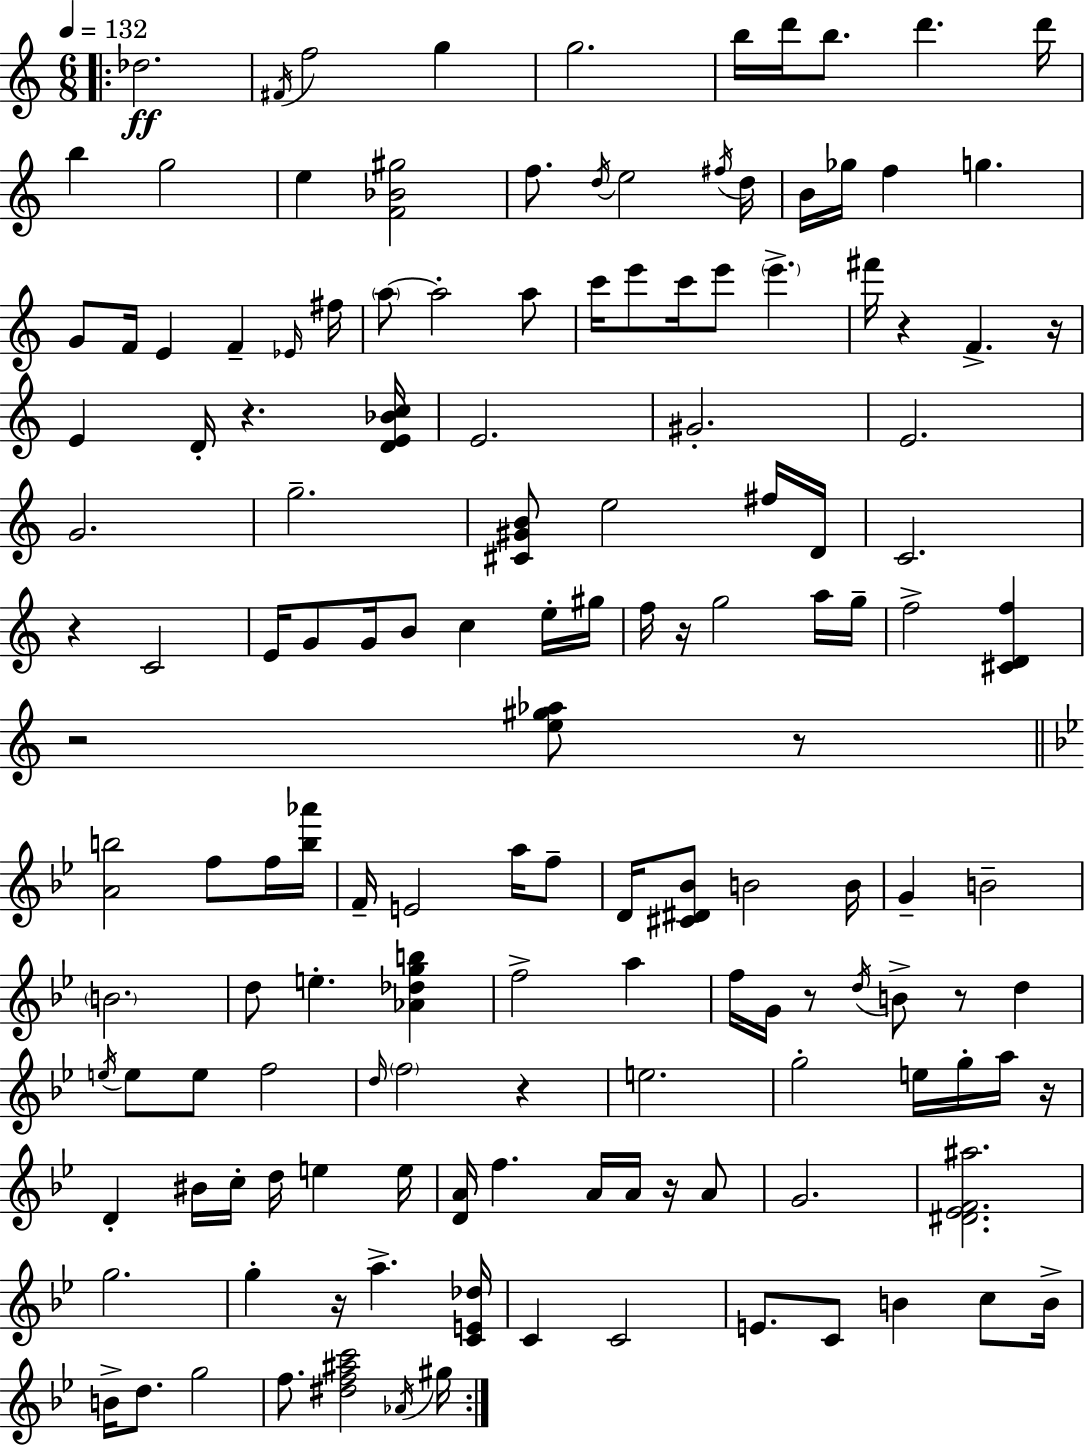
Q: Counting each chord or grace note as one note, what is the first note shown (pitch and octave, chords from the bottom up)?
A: Db5